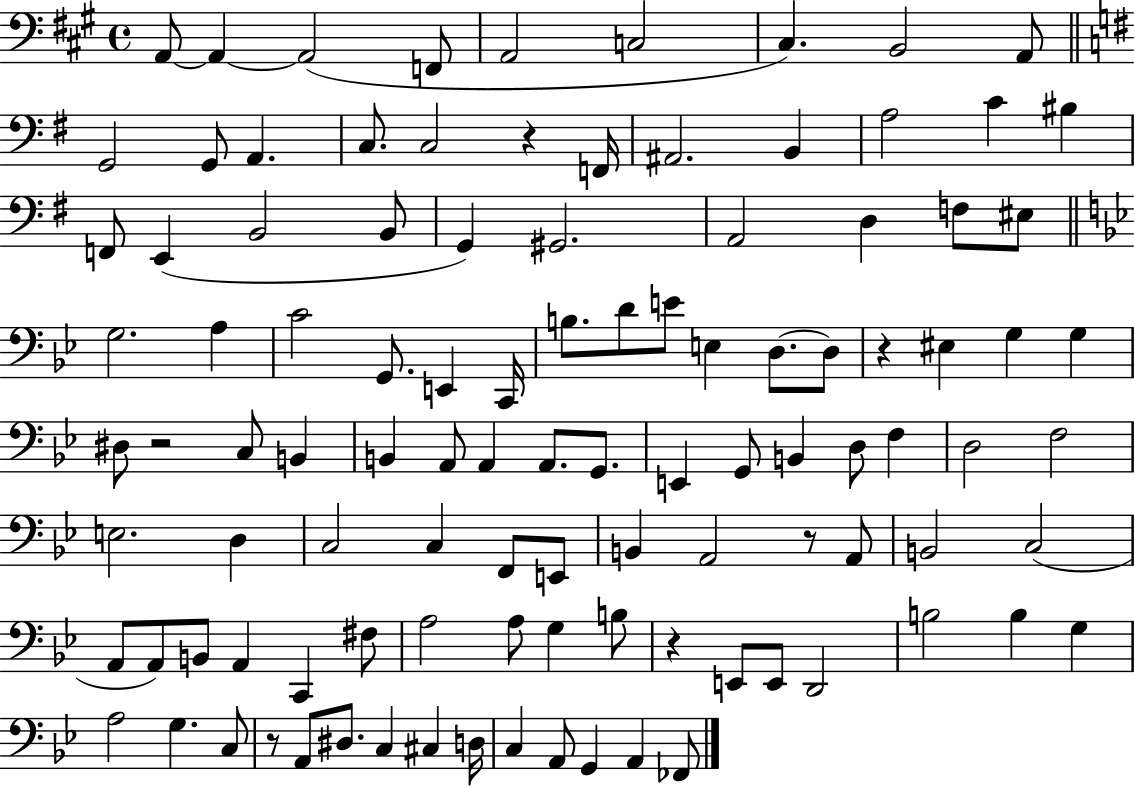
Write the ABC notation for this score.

X:1
T:
M:C
L:1/8
K:A clef=bass
A,,- A,,2- (A,,4 =F,, | A,,4 =C,4 | C,3) B,,4 A,, ||
K:Em clef=bass
G,,4 G,, A,,3 | C,3/2 C,4 z2 =F,,/2 | ^A,,6 B,,2 | A,4 C2 ^B,2 |
=F,, (E,,2 B,,4 B,, | G,,2) ^G,,6 | A,,4 D,2 =F, ^E, ||
K:Bb clef=bass
G,6 A,2 | C4 G,,3/2 =E,,2 C,,/2 | =B,3/2 D =E =E,2 D,3/2- D, | z2 ^E,2 G,2 G,2 |
^D, z4 C, =B,,2 | =B,,2 A,, A,,2 A,,3/2 G,,3/2 | =E,,2 G,, =B,,2 D, F,2 | D,4 F,4 |
=E,6 D,2 | C,4 C,2 F,, =E,, | =B,,2 A,,4 z A,, | =B,,4 (C,4 |
A,, A,,) =B,, A,,2 C,,2 ^F, | A,4 A, G,2 =B, | z2 =E,, =E,, D,,4 | =B,4 =B,2 G,2 |
A,4 G,3 C, | z A,, ^D,3/2 C,2 ^C,2 =D,/2 | C,2 A,, G,,2 A,,2 _F,, |]